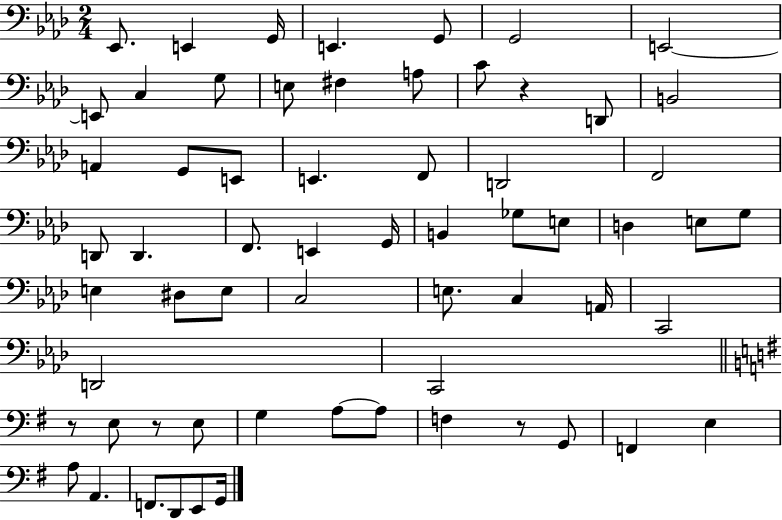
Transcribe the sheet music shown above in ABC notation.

X:1
T:
M:2/4
L:1/8
K:Ab clef=bass
E,,3/2 =E,,2 G,,/2 | =E,,3 G,, | G,,4 | =E,,4- |
=E,, C,2 G, | =E, ^F,2 =A, | C z2 =D,, | =B,,4 |
=A,,2 G,, =E,, | =E,,3 F,, | =D,,4 | F,,4 |
=D,, =D,,3 | F,,3/2 =E,,2 G,,/2 | =B,,2 _G, =E, | =D,2 =E, G, |
=E,2 ^D, =E, | C,4 | =E,3/2 C,2 =A,,/2 | C,,4 |
=D,,4 | C,,4 ||
K:G clef=bass
z E, z E, | G,2 A,- A, | =F,2 z G,, | =F,,2 E,2 |
A, A,,3 | =F,,3/2 D,, E,, G,,/2 |]